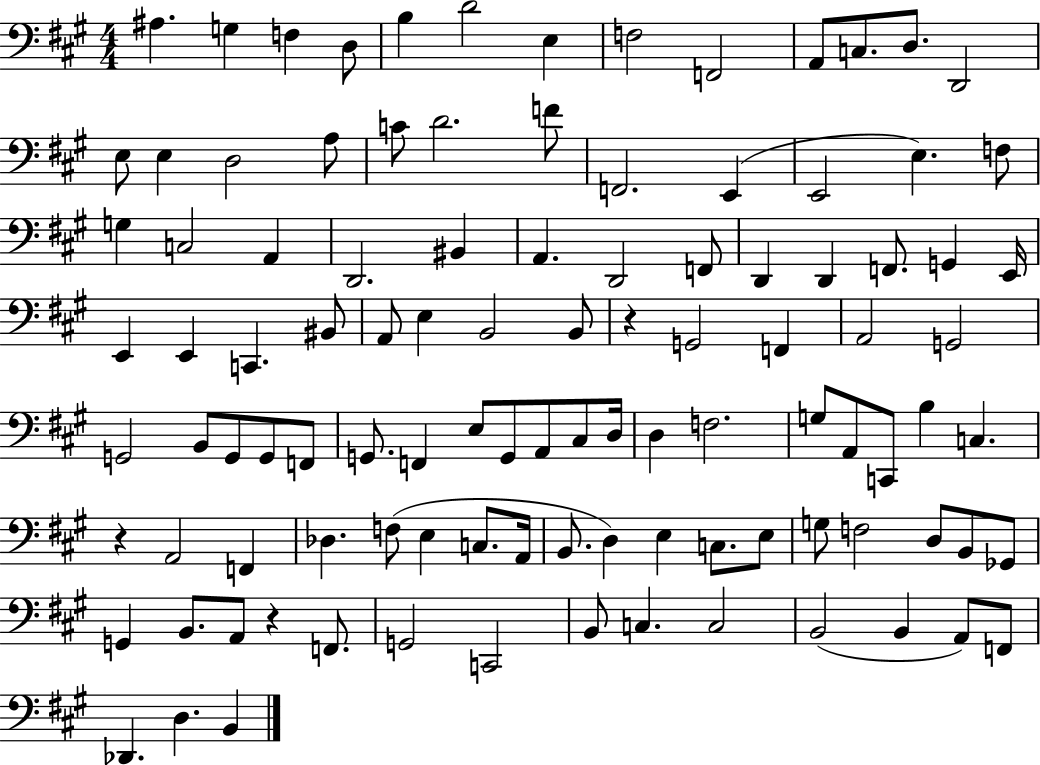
A#3/q. G3/q F3/q D3/e B3/q D4/h E3/q F3/h F2/h A2/e C3/e. D3/e. D2/h E3/e E3/q D3/h A3/e C4/e D4/h. F4/e F2/h. E2/q E2/h E3/q. F3/e G3/q C3/h A2/q D2/h. B#2/q A2/q. D2/h F2/e D2/q D2/q F2/e. G2/q E2/s E2/q E2/q C2/q. B#2/e A2/e E3/q B2/h B2/e R/q G2/h F2/q A2/h G2/h G2/h B2/e G2/e G2/e F2/e G2/e. F2/q E3/e G2/e A2/e C#3/e D3/s D3/q F3/h. G3/e A2/e C2/e B3/q C3/q. R/q A2/h F2/q Db3/q. F3/e E3/q C3/e. A2/s B2/e. D3/q E3/q C3/e. E3/e G3/e F3/h D3/e B2/e Gb2/e G2/q B2/e. A2/e R/q F2/e. G2/h C2/h B2/e C3/q. C3/h B2/h B2/q A2/e F2/e Db2/q. D3/q. B2/q